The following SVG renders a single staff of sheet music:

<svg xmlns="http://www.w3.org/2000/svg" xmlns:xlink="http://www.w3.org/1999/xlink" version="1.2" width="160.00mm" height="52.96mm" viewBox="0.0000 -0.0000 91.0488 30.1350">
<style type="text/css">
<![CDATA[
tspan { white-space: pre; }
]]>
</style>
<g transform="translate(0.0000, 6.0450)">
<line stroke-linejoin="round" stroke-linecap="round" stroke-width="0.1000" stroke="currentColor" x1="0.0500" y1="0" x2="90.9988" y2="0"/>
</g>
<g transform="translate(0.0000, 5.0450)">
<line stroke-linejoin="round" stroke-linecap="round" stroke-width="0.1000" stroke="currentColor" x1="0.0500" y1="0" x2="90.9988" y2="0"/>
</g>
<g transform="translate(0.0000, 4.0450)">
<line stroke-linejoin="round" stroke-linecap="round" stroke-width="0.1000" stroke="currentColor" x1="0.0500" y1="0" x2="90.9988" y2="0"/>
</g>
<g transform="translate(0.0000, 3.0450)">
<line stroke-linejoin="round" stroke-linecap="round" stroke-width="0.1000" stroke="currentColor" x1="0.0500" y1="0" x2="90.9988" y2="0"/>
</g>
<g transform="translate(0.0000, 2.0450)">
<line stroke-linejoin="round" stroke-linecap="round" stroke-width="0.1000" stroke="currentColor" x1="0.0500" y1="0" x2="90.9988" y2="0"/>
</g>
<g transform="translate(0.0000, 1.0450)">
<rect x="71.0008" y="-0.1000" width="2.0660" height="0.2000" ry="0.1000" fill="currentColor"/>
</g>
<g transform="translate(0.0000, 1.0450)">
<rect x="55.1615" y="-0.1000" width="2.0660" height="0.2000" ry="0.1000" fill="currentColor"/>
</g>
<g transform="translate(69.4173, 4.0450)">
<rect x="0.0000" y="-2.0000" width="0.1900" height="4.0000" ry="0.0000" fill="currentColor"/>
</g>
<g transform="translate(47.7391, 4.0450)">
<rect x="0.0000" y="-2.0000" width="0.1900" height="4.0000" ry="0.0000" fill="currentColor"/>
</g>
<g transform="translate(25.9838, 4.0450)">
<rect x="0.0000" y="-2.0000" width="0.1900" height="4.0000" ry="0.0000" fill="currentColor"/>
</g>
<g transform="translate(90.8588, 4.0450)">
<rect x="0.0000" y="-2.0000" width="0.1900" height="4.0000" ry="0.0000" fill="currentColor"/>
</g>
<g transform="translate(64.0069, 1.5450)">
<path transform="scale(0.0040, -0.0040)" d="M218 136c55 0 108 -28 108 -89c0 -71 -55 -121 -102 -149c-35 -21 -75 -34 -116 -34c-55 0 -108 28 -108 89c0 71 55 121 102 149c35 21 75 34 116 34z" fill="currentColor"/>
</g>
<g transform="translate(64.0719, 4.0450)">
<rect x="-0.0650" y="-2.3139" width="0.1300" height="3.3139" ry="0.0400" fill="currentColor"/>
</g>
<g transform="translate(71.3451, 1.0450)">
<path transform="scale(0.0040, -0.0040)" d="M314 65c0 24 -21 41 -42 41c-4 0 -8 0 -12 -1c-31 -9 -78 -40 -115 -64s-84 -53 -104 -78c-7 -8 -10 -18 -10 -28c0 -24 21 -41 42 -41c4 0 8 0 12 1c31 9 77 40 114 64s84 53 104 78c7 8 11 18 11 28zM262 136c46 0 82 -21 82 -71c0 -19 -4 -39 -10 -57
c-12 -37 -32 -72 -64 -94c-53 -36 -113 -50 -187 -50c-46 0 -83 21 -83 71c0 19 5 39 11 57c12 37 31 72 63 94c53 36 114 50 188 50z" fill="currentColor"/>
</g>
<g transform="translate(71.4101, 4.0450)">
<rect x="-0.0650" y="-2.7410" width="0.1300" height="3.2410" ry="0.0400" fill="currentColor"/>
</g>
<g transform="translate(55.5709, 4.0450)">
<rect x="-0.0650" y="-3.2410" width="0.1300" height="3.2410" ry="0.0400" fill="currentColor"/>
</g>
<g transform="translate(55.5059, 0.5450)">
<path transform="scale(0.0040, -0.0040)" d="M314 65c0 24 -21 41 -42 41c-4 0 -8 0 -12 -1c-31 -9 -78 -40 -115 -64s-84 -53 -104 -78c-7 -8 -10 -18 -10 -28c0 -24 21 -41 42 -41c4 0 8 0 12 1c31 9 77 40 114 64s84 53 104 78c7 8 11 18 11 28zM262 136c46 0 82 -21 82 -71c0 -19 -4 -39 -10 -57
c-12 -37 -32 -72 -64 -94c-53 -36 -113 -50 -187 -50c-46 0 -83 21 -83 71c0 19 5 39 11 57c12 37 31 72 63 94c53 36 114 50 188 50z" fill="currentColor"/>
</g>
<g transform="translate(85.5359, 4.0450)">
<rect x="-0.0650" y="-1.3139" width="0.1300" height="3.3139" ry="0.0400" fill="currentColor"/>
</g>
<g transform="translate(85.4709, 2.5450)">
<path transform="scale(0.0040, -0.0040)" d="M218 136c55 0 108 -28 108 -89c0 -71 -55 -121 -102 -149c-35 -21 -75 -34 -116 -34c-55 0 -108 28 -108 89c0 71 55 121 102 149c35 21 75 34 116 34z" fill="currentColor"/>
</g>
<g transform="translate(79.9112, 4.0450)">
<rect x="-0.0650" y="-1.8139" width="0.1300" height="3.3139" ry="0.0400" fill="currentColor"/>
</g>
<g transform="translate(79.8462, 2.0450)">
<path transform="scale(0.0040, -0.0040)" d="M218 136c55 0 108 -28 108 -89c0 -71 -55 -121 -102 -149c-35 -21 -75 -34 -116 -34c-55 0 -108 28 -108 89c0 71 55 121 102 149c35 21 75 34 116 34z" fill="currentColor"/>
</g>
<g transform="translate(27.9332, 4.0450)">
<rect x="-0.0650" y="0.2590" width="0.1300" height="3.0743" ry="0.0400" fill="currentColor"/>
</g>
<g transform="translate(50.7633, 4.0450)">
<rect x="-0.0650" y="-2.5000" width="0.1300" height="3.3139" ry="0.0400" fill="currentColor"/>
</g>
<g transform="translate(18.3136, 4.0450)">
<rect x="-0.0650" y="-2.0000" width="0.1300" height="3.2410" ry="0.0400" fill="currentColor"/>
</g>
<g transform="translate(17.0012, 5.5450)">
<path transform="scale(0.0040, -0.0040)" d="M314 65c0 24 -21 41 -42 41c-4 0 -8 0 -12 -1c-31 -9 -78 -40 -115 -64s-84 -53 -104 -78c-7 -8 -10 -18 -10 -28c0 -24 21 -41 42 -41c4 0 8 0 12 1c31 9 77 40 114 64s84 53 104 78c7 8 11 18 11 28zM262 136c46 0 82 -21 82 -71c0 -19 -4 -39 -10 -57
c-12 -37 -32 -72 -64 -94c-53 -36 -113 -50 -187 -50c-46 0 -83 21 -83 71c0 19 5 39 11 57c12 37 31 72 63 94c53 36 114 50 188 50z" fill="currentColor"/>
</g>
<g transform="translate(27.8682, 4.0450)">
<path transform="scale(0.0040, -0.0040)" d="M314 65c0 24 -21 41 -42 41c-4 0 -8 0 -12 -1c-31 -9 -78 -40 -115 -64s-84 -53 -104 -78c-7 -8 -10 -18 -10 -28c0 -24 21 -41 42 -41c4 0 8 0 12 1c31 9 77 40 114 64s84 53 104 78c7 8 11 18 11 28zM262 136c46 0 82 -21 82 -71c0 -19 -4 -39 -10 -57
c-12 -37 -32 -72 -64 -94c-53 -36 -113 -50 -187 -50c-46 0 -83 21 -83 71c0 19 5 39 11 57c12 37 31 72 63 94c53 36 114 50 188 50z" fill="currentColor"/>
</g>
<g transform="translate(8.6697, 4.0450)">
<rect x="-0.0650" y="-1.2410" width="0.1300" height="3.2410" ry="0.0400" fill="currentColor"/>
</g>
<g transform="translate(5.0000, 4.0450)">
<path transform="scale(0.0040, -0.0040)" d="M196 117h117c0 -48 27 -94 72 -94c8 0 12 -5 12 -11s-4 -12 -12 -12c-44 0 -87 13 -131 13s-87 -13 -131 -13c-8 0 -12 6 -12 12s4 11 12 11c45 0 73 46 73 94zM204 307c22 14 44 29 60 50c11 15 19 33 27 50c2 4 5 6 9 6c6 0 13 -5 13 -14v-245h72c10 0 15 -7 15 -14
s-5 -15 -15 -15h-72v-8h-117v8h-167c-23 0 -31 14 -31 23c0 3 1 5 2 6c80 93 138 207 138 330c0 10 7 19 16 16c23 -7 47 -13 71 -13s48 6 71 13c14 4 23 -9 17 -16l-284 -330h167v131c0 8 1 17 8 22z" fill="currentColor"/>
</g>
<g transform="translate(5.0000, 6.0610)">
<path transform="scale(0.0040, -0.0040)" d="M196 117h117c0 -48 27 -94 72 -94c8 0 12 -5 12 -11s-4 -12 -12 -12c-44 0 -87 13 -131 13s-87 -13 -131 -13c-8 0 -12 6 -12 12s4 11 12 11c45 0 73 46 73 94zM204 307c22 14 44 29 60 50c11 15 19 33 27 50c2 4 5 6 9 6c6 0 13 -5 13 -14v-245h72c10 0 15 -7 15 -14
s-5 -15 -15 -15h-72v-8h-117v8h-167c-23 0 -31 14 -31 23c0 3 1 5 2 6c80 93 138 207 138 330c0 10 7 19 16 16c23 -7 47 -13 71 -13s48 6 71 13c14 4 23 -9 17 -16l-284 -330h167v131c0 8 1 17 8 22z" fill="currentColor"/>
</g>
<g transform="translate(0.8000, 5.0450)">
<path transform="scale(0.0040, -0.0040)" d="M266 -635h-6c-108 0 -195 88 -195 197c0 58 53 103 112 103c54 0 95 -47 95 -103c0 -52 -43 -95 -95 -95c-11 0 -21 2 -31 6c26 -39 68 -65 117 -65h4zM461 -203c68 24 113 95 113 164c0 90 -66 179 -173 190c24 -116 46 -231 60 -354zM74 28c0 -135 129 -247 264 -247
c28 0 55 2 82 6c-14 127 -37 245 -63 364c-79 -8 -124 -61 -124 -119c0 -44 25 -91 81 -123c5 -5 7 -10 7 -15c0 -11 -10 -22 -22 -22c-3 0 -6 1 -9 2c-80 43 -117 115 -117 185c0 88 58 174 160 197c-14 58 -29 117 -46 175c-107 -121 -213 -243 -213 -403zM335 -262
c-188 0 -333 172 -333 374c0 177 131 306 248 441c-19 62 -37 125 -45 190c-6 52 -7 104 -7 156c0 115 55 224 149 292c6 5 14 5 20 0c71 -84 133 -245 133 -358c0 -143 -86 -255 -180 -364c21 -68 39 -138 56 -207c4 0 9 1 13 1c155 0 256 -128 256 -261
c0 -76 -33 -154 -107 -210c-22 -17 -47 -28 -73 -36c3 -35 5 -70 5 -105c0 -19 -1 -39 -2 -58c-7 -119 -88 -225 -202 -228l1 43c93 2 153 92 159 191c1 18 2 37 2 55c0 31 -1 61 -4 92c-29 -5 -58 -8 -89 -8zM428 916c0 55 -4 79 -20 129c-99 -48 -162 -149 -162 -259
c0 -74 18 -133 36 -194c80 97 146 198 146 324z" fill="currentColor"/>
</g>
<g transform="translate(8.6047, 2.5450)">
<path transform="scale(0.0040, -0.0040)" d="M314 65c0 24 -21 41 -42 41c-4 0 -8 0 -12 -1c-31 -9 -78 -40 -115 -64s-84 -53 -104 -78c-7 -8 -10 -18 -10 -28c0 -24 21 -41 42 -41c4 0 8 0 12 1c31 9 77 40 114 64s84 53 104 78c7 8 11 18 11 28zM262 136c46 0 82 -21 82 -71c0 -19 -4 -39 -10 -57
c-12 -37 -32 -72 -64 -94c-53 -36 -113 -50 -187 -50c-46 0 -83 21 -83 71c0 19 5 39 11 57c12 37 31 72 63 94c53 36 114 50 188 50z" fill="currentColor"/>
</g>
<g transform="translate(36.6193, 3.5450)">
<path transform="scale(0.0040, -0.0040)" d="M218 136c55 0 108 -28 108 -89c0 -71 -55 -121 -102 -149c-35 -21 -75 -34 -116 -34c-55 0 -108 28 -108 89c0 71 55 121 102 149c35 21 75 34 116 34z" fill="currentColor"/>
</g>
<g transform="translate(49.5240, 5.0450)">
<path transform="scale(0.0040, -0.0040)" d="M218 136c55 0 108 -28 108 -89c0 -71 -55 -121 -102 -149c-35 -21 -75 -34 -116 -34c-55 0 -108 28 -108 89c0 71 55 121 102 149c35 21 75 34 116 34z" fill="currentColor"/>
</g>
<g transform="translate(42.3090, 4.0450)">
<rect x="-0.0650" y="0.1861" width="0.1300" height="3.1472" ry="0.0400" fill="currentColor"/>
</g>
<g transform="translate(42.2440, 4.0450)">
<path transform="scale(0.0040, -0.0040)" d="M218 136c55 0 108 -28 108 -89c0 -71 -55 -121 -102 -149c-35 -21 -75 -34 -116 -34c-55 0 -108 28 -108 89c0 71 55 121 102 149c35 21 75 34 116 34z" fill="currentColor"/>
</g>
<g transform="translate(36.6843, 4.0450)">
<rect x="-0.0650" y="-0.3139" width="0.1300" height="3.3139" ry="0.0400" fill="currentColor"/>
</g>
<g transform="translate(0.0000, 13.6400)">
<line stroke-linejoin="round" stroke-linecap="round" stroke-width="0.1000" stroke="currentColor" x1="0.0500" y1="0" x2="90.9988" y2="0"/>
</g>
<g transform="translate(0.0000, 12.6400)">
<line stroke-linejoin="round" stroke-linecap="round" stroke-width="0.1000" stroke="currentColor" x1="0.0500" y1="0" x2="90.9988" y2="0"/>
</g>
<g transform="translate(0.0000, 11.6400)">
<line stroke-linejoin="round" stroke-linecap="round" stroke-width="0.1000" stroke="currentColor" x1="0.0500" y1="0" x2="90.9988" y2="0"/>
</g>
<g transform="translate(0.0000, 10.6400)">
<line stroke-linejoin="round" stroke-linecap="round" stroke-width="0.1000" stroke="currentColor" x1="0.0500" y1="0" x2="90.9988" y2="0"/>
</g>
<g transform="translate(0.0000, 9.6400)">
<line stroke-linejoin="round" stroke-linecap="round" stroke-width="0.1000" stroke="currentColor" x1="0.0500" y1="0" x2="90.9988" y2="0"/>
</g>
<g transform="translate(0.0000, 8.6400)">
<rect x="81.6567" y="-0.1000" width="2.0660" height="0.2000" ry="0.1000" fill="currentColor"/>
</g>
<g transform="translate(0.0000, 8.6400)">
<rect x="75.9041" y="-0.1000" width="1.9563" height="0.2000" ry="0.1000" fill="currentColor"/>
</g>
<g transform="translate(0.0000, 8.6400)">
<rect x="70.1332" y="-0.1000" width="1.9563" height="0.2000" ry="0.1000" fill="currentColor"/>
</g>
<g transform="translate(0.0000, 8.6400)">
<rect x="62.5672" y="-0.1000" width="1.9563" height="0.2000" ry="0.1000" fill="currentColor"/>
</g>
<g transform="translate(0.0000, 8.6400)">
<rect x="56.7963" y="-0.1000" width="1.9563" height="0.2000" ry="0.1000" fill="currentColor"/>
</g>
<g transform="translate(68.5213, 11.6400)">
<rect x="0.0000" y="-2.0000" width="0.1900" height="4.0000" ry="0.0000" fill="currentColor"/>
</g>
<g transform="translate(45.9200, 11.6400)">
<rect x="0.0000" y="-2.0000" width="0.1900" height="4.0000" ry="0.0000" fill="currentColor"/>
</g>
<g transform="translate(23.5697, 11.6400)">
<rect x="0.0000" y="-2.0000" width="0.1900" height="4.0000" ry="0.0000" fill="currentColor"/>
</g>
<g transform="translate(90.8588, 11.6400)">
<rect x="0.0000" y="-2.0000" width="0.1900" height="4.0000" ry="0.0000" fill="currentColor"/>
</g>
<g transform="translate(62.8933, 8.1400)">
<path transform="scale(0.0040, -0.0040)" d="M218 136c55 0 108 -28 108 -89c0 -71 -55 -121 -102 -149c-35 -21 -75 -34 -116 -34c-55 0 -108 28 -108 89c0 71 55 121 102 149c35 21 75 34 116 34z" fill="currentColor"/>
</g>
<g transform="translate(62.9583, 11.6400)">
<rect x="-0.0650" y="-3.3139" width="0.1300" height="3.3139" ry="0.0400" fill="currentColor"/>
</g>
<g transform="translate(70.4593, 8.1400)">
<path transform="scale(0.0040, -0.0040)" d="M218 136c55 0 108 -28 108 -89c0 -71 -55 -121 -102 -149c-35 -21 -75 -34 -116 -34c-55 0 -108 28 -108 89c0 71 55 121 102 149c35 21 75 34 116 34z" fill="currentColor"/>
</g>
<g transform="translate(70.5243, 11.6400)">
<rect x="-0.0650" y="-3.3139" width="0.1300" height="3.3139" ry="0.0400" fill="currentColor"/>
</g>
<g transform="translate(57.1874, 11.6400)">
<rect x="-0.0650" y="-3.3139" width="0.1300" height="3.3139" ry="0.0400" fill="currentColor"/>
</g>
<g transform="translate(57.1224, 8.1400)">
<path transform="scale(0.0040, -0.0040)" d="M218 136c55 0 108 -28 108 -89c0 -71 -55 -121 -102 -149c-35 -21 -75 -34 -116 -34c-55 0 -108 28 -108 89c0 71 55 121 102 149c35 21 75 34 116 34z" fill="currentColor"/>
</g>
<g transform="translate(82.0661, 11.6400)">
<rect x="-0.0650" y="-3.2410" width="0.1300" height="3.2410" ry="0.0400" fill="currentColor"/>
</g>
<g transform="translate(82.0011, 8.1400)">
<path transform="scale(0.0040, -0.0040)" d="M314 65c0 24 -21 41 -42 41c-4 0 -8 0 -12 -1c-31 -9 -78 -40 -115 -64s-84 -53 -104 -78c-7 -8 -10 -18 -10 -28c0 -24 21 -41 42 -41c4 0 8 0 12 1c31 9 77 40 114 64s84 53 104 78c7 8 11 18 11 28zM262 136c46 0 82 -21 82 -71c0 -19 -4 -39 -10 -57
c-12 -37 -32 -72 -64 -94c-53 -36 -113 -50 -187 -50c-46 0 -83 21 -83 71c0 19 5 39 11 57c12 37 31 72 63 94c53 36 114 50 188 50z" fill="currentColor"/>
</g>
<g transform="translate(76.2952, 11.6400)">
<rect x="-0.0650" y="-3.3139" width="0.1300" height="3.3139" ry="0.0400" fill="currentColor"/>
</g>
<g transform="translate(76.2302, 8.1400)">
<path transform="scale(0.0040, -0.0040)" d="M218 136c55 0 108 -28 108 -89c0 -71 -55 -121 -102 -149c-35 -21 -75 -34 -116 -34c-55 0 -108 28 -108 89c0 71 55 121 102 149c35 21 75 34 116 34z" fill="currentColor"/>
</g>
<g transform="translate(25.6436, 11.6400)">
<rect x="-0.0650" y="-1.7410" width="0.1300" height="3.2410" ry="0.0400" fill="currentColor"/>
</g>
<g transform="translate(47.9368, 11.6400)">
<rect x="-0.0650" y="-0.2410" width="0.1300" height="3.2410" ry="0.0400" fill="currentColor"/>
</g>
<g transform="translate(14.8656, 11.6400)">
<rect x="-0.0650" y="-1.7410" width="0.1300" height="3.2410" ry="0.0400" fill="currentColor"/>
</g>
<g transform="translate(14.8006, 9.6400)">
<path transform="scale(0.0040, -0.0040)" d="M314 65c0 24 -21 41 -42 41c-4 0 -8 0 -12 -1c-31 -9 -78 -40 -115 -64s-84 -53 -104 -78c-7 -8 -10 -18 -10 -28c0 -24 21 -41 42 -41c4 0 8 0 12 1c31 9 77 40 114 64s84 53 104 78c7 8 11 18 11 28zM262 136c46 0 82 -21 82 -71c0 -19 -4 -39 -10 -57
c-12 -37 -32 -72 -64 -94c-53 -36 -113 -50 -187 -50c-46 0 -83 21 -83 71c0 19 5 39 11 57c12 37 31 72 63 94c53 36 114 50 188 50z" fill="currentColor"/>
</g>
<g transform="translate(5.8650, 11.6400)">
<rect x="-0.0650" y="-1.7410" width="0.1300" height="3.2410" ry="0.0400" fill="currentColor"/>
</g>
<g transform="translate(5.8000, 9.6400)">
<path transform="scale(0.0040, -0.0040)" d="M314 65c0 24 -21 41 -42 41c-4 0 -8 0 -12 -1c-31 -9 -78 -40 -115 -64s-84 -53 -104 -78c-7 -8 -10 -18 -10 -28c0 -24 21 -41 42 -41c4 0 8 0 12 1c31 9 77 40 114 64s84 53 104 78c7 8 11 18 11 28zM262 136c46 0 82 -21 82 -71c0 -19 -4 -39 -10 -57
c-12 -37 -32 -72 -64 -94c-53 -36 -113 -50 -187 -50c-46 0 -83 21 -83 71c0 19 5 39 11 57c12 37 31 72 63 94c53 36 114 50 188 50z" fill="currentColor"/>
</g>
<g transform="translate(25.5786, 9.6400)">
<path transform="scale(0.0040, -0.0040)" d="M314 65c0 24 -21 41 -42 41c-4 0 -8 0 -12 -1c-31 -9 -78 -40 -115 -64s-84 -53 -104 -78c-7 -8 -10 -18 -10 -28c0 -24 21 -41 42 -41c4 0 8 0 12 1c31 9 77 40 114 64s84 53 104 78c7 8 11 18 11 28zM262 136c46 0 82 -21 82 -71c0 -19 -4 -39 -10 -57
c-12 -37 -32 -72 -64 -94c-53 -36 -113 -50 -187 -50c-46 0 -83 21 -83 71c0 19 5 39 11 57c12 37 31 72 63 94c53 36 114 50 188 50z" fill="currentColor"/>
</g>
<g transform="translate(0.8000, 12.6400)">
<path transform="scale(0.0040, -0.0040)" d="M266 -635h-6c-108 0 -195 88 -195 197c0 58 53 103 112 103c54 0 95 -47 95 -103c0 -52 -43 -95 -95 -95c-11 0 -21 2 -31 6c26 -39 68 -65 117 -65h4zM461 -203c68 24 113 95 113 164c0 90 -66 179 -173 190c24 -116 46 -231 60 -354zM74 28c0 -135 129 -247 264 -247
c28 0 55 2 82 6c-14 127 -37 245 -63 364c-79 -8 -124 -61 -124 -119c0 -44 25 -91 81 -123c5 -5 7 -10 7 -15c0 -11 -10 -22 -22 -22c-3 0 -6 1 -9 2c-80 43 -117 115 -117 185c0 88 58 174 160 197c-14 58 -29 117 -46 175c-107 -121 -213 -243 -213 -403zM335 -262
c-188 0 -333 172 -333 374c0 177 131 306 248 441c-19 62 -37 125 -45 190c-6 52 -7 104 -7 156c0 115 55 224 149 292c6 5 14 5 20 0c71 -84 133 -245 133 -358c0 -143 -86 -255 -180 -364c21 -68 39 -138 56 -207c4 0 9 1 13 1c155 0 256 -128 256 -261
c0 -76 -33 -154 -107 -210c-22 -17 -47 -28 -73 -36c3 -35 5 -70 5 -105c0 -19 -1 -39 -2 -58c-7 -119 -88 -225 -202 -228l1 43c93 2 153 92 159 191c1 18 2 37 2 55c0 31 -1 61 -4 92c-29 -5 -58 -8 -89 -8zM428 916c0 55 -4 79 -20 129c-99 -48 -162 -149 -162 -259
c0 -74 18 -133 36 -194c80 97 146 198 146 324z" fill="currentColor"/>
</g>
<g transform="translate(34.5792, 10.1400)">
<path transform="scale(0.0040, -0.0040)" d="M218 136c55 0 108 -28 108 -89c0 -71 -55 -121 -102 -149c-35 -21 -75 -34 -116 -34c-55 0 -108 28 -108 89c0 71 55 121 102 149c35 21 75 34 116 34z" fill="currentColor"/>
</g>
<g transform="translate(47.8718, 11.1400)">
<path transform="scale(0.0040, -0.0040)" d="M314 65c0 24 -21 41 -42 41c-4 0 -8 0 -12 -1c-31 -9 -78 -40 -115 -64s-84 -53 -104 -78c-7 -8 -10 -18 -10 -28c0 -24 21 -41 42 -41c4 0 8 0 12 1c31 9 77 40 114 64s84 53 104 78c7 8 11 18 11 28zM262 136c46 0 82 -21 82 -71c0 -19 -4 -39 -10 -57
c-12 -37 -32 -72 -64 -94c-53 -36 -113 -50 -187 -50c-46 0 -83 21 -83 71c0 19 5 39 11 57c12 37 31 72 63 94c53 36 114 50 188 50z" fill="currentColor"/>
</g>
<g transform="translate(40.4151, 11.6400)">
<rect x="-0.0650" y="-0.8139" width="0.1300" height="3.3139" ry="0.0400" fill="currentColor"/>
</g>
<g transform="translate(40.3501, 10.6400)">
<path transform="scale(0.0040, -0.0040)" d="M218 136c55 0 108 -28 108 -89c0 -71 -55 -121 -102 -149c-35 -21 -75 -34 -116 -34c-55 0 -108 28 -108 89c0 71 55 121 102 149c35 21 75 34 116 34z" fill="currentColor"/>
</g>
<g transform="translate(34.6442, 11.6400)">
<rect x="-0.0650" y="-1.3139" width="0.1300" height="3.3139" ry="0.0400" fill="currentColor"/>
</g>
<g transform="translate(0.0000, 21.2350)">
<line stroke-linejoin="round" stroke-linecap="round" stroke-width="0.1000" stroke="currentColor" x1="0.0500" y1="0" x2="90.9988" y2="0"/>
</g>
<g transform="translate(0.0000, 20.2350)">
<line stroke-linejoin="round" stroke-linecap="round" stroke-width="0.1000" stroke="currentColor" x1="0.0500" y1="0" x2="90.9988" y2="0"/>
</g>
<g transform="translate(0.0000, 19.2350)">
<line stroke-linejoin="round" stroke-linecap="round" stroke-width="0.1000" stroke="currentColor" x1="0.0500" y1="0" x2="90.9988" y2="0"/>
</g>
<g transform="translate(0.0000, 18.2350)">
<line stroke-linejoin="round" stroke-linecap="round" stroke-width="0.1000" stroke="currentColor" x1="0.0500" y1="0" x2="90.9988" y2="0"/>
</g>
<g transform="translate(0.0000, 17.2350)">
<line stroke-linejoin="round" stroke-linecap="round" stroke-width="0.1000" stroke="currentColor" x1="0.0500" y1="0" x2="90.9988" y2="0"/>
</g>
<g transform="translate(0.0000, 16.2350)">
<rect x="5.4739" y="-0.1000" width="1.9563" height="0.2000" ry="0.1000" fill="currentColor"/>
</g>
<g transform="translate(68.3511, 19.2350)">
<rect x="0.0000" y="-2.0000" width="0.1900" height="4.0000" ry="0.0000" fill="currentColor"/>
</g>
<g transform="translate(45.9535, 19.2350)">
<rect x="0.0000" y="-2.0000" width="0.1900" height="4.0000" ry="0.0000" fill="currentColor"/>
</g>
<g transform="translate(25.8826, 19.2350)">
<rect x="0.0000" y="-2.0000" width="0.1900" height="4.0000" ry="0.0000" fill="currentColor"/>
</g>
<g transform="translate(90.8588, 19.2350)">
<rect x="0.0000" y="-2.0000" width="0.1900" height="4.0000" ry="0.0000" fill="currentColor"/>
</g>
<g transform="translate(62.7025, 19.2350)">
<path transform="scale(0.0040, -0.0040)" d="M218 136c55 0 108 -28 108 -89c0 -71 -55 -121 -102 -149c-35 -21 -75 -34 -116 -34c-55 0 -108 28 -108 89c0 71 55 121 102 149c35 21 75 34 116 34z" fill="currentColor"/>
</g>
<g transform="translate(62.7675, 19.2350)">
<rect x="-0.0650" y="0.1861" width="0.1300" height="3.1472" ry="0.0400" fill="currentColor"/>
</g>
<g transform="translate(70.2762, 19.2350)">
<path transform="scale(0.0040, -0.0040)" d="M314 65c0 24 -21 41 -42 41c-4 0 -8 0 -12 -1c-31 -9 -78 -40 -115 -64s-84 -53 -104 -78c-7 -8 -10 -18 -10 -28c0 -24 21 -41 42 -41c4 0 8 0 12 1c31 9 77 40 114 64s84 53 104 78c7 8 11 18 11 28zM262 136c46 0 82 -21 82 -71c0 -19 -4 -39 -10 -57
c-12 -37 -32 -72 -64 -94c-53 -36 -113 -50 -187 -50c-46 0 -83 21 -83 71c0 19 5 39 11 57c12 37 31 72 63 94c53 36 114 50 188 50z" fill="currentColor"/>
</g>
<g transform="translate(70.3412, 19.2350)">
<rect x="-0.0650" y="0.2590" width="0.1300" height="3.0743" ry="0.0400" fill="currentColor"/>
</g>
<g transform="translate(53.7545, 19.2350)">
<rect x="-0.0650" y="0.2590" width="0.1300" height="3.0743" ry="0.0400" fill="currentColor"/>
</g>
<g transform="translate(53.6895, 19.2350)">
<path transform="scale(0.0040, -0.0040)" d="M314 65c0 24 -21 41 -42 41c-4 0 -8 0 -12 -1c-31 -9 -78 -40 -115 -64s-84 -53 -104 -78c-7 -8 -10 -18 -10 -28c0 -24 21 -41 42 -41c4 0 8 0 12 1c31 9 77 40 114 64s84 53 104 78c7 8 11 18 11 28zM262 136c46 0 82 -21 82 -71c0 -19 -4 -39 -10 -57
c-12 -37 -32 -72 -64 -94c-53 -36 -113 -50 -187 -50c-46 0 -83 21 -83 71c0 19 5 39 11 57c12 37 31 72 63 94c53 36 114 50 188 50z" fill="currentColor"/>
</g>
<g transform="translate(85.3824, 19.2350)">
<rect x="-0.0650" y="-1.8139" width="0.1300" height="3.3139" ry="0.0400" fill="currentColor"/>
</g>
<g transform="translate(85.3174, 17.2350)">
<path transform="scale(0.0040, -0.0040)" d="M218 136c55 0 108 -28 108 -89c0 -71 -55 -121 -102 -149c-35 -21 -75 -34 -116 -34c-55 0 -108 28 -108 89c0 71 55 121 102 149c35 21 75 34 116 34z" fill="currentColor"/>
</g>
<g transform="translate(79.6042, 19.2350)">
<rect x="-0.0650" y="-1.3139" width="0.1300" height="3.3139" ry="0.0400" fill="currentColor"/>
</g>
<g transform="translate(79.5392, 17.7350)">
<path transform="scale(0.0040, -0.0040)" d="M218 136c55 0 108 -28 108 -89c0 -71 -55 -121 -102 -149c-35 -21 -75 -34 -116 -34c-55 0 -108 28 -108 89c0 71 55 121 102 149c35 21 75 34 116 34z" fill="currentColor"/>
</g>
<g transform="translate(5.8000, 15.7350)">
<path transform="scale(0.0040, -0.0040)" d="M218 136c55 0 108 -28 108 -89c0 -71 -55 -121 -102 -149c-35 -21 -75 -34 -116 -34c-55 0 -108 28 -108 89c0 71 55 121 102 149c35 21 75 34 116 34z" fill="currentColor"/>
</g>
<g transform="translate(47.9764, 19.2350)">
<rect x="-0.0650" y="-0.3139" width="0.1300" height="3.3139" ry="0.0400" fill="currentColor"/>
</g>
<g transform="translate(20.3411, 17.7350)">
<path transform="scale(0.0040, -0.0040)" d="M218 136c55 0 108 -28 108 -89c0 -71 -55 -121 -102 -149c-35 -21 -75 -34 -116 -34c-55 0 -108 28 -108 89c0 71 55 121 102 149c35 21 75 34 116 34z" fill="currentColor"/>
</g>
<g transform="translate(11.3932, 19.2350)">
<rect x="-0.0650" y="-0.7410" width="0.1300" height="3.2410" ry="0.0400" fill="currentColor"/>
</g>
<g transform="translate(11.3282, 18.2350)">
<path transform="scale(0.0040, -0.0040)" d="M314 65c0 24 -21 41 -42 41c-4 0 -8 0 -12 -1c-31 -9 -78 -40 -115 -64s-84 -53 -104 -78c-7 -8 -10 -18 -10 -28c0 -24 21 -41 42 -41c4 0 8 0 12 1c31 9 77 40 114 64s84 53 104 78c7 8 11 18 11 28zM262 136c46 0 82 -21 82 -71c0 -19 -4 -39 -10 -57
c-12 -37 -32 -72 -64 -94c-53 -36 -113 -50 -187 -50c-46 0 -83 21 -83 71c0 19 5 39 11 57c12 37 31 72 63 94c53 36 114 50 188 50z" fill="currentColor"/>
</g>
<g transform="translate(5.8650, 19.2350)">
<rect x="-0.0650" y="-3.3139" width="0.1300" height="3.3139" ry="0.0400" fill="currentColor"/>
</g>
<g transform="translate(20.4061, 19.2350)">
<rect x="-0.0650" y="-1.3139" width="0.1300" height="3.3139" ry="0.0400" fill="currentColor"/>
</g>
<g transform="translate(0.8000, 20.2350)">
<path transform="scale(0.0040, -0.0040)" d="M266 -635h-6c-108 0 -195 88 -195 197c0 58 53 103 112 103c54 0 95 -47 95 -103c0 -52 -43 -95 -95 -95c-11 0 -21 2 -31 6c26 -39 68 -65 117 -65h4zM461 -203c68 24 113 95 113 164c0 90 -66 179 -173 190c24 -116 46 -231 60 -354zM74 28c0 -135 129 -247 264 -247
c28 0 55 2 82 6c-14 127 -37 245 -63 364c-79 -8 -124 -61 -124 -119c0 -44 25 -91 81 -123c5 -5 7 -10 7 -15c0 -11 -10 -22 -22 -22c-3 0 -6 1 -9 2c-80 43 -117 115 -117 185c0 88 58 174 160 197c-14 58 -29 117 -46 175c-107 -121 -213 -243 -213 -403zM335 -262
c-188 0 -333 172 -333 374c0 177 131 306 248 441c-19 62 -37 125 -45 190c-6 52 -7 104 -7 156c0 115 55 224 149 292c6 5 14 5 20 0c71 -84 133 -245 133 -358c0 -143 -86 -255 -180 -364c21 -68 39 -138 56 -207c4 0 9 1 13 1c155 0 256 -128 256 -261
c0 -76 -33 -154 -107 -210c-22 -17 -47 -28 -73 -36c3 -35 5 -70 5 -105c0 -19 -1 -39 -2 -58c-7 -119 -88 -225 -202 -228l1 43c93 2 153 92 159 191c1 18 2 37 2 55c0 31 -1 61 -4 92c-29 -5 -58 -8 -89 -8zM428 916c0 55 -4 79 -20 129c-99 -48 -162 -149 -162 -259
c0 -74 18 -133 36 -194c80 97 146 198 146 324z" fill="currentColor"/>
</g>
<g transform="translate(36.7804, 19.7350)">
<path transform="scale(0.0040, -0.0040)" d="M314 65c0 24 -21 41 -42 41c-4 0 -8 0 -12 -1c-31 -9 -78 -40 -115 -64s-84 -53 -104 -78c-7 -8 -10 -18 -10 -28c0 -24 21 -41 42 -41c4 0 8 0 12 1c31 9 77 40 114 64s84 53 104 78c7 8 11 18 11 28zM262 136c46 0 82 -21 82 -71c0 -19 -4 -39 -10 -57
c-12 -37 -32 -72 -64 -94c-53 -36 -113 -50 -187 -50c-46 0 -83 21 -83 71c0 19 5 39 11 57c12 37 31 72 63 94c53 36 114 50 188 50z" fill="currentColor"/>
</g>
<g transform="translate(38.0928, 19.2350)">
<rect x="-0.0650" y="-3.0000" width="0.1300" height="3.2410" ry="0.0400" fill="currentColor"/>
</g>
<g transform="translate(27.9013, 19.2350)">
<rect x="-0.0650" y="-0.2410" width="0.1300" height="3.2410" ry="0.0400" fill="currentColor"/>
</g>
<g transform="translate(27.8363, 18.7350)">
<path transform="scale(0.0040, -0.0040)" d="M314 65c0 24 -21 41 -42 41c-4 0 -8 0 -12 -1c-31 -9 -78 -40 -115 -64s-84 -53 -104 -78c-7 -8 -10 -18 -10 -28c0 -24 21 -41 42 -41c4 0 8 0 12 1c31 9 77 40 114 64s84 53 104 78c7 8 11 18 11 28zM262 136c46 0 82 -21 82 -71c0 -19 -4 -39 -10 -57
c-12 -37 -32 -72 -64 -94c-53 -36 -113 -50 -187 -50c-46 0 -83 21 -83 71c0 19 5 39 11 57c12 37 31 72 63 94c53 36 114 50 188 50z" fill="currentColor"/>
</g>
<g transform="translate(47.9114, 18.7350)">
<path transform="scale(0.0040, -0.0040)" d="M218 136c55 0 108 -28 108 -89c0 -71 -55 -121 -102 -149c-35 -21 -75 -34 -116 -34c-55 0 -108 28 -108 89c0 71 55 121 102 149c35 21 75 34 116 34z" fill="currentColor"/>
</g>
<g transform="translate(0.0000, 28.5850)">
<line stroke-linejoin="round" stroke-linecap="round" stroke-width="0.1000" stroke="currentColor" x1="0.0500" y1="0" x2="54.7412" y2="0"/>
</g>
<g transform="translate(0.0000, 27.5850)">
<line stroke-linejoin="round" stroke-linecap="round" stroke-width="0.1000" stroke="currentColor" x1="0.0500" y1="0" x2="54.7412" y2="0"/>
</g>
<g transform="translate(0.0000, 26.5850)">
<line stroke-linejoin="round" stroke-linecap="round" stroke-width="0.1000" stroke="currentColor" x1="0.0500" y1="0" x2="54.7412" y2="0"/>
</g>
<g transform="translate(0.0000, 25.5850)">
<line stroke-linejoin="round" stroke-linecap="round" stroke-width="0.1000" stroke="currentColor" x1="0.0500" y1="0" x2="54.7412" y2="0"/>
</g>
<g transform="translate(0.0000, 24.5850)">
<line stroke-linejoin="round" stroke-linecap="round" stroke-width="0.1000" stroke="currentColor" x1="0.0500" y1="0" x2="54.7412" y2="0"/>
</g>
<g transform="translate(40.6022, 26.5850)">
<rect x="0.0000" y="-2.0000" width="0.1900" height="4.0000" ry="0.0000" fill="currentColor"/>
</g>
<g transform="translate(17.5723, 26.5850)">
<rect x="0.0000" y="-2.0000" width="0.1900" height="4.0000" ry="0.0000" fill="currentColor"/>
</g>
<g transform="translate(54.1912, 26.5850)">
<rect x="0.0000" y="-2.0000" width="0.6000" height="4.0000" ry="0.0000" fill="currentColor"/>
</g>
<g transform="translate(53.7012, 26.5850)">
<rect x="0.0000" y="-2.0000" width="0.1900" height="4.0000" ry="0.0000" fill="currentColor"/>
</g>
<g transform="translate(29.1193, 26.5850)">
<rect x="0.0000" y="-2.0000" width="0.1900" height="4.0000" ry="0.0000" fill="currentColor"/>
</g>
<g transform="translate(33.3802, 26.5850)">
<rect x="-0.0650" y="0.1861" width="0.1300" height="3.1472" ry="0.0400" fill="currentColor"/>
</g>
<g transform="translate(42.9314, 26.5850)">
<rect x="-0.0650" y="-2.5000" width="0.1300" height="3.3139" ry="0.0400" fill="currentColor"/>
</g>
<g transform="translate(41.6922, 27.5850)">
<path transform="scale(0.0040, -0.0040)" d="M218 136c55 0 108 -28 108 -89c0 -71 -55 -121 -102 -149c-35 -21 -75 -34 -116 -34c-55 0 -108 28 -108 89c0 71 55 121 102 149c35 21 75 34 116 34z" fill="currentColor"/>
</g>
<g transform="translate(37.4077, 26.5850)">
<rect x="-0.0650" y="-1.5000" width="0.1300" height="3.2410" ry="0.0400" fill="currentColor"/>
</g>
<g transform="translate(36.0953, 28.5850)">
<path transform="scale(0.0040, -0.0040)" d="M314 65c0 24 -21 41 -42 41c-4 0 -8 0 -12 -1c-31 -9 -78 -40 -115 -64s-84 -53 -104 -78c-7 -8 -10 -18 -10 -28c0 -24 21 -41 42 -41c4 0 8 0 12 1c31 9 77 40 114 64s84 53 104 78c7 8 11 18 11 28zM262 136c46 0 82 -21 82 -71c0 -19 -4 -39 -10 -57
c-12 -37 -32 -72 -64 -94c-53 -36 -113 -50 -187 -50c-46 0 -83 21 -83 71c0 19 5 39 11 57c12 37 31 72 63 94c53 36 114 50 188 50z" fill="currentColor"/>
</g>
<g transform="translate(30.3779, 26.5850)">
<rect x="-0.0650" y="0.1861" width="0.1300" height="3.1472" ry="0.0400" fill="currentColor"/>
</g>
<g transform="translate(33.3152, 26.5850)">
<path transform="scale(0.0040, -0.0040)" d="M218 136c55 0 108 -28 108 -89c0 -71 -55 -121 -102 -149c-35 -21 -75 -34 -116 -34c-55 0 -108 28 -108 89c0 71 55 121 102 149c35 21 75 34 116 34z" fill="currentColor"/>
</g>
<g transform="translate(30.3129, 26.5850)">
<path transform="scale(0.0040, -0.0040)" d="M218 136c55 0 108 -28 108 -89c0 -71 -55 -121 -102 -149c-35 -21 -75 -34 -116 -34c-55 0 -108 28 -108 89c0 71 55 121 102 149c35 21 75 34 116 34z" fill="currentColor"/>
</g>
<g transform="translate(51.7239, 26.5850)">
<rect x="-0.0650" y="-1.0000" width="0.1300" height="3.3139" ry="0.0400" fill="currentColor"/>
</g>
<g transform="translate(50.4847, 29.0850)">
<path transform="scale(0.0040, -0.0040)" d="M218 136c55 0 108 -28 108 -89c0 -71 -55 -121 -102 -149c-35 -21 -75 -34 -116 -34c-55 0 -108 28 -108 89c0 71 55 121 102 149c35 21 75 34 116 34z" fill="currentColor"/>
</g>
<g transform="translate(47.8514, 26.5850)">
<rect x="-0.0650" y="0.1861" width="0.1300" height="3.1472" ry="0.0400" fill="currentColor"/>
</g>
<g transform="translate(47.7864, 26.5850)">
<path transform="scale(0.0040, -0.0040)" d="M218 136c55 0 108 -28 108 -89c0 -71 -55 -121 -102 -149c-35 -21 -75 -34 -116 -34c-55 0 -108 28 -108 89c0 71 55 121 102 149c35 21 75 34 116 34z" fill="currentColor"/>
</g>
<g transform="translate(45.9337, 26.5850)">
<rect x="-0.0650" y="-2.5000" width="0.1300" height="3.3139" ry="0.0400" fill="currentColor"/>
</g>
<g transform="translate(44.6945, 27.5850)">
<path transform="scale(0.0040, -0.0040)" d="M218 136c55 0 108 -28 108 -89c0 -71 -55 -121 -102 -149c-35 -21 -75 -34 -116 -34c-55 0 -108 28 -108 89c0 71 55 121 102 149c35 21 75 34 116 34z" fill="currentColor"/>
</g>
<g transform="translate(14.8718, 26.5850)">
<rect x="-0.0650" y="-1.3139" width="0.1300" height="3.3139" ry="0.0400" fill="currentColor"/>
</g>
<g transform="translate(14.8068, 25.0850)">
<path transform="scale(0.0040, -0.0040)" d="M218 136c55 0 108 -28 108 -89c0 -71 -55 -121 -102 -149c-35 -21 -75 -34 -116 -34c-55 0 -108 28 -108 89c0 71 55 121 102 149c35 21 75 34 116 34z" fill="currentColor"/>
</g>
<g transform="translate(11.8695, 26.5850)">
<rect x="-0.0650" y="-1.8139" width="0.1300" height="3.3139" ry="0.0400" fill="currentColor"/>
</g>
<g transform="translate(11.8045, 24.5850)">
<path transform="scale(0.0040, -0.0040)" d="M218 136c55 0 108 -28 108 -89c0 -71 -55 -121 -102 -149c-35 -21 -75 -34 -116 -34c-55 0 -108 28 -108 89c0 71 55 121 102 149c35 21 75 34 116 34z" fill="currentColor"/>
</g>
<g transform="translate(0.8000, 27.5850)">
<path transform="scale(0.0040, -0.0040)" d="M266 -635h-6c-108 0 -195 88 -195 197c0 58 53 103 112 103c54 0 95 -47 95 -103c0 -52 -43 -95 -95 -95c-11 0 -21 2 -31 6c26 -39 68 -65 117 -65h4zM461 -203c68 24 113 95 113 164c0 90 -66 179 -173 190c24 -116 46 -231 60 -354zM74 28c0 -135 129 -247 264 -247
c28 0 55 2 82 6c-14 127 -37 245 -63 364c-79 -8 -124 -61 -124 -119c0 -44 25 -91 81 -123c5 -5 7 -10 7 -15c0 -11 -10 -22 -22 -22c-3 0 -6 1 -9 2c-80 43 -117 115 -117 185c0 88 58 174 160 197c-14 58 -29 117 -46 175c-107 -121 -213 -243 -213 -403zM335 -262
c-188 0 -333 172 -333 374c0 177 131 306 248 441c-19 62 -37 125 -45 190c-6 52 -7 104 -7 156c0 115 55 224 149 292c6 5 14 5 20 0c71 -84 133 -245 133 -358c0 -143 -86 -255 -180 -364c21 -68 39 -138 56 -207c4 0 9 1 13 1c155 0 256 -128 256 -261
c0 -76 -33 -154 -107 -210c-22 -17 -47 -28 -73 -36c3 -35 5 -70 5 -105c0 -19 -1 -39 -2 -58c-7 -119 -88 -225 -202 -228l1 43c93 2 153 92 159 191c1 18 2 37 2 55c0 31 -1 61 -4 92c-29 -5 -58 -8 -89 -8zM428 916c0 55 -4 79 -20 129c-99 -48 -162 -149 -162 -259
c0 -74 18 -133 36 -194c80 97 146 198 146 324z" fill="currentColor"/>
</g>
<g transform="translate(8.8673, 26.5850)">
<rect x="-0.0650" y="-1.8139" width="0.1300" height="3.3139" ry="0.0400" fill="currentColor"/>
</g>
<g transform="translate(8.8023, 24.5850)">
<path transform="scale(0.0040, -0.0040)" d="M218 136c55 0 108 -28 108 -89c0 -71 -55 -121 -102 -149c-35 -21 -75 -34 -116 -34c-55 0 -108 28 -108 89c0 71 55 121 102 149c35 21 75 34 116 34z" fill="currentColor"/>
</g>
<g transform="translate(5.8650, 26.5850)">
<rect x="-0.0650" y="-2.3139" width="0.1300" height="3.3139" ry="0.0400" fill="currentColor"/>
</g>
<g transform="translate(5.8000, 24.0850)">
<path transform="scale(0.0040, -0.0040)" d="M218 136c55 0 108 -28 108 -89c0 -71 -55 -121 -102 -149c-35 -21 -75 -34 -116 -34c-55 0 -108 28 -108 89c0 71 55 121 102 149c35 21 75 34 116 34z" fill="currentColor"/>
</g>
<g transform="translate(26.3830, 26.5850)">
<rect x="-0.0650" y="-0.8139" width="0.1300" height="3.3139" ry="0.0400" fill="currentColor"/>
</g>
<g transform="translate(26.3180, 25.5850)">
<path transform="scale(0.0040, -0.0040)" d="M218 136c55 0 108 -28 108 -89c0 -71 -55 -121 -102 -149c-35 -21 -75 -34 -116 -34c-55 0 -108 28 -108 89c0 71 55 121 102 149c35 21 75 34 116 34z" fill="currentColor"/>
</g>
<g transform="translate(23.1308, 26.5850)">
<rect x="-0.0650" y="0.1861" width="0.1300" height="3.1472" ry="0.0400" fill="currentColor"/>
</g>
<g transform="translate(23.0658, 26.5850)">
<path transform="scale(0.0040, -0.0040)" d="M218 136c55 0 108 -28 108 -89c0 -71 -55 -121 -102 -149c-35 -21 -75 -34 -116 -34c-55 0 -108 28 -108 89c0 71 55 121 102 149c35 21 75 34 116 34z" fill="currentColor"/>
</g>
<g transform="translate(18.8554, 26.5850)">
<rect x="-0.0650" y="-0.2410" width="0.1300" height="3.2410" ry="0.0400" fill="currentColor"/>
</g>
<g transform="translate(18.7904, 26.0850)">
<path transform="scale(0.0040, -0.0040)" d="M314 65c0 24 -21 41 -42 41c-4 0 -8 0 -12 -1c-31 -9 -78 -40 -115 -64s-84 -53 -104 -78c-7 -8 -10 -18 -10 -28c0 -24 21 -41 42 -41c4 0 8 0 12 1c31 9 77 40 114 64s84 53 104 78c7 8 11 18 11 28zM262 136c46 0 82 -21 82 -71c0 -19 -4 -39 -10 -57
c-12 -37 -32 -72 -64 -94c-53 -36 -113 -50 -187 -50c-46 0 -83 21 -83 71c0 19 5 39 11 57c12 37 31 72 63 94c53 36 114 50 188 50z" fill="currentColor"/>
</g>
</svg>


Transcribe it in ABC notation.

X:1
T:
M:4/4
L:1/8
K:C
e4 F4 | B4 c2 B2 | G2 b4 g2 | a4 f2 e2 |
f4 f4 | f4 e2 d2 | c4 b2 b2 | b2 b2 b4 |
b2 d4 e2 | c4 A4 | c2 B4 B2 | B4 e2 f2 |
g2 f2 f2 e2 | c4 B2 d2 | B2 B2 E4 | G2 G2 B2 D2 |]